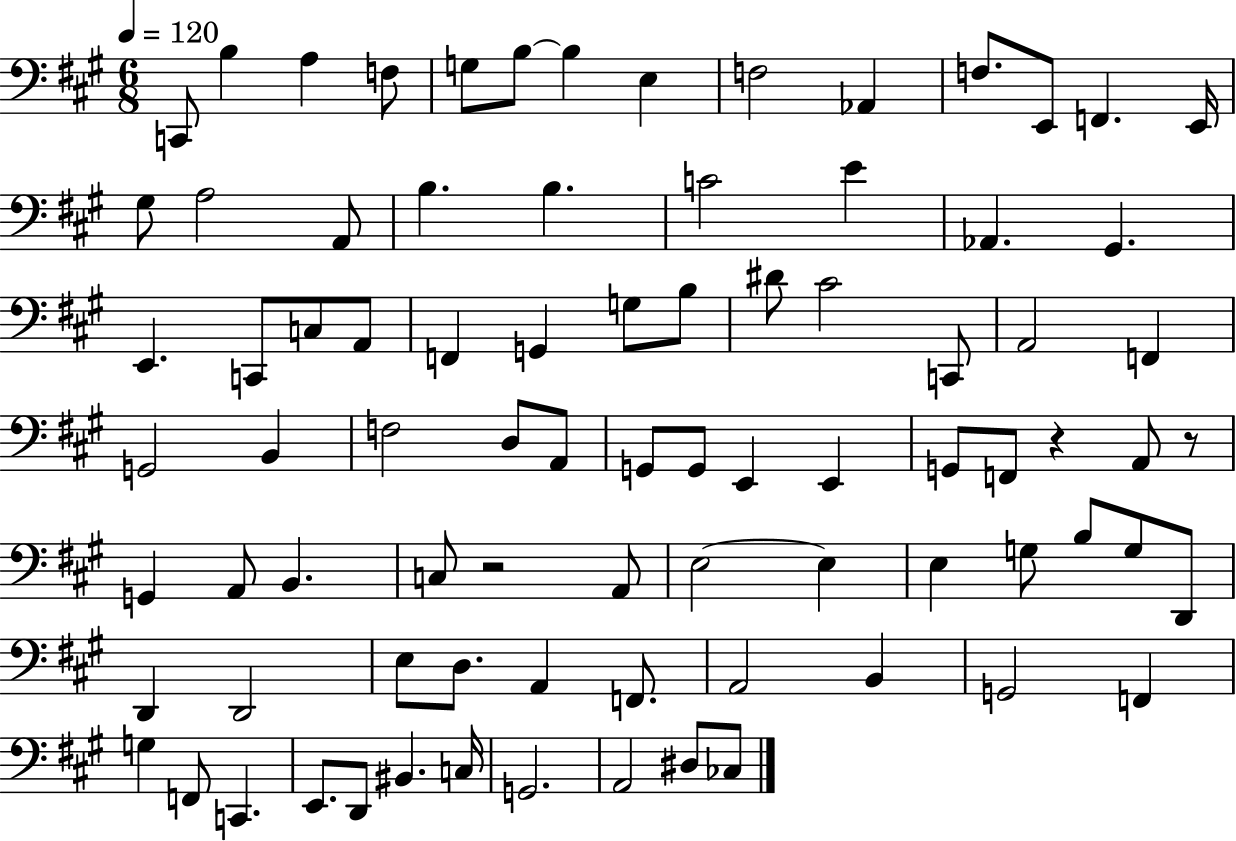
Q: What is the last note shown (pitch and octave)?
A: Cb3